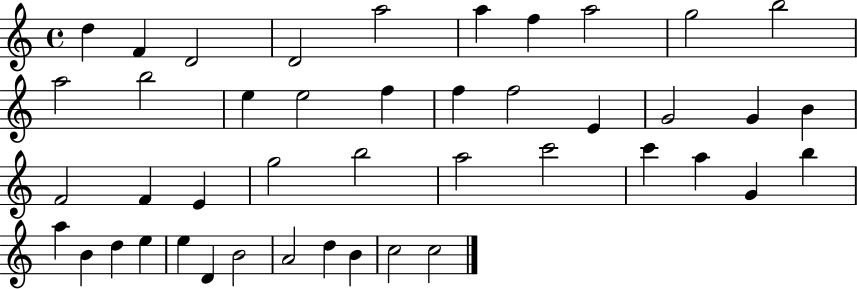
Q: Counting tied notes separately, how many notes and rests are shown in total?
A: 44